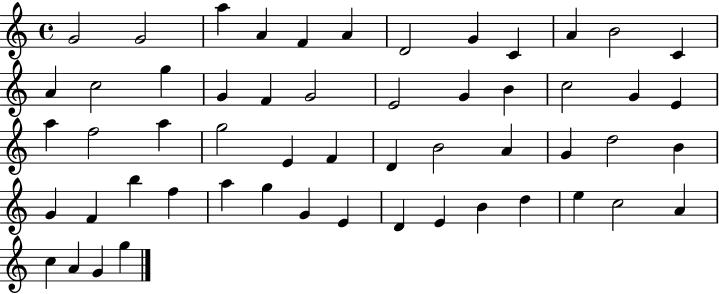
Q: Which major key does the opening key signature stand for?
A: C major